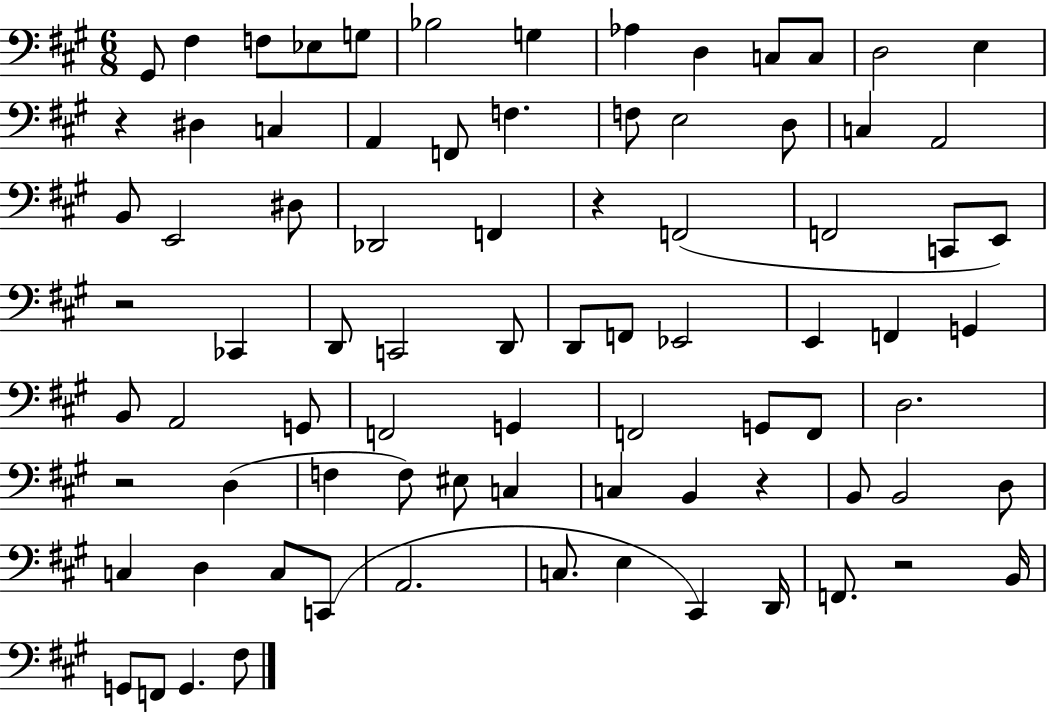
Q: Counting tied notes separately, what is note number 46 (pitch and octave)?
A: F2